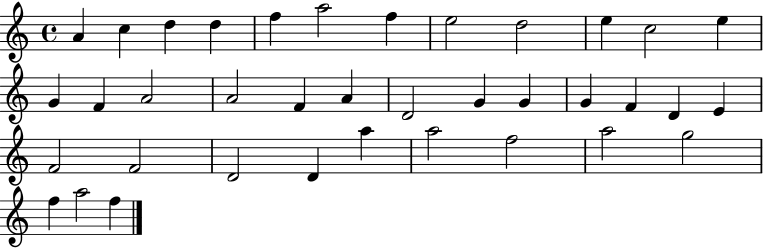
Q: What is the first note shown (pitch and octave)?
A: A4